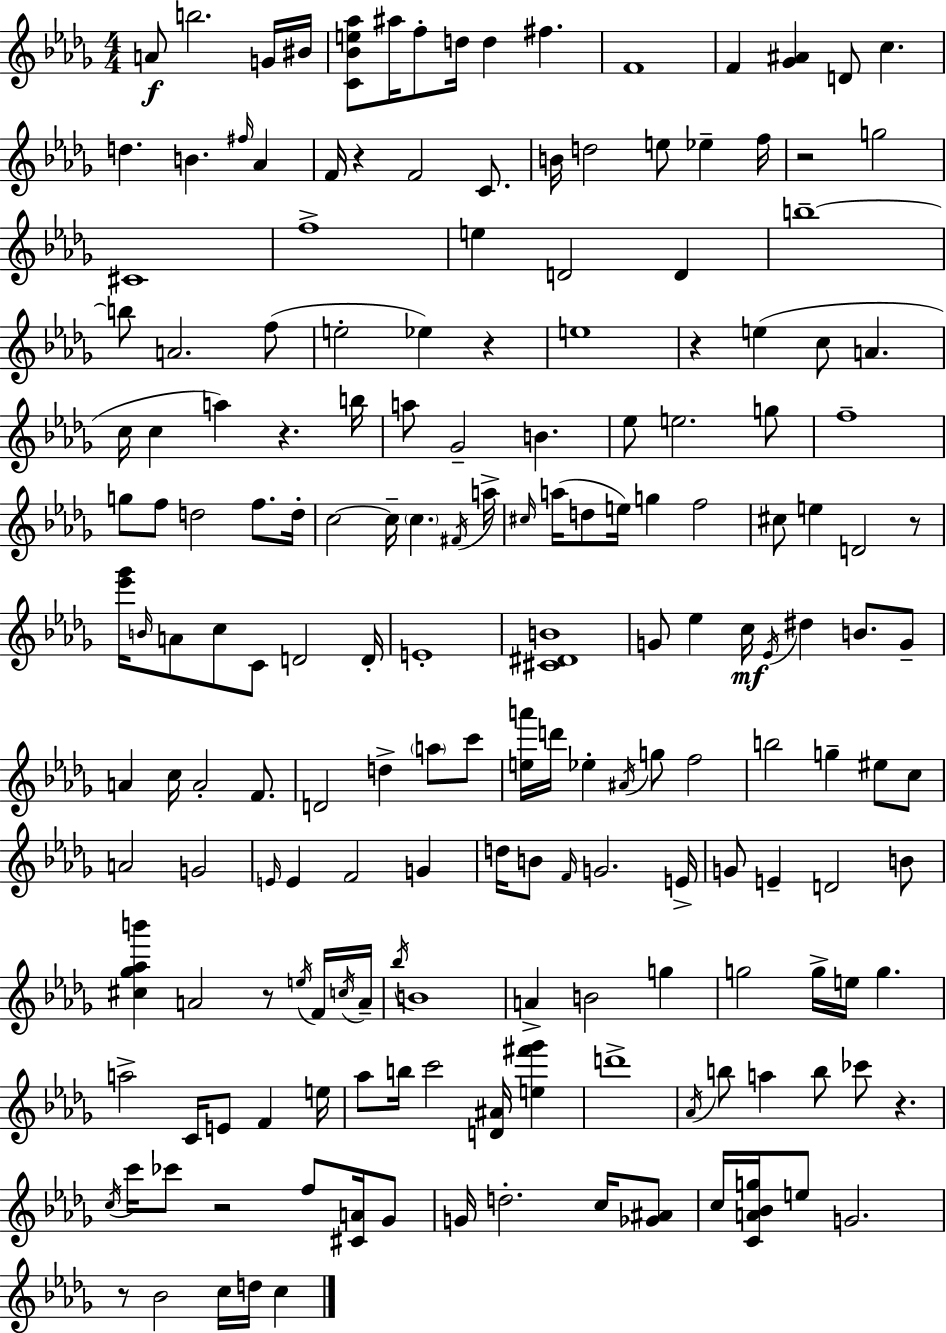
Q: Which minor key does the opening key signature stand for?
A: Bb minor